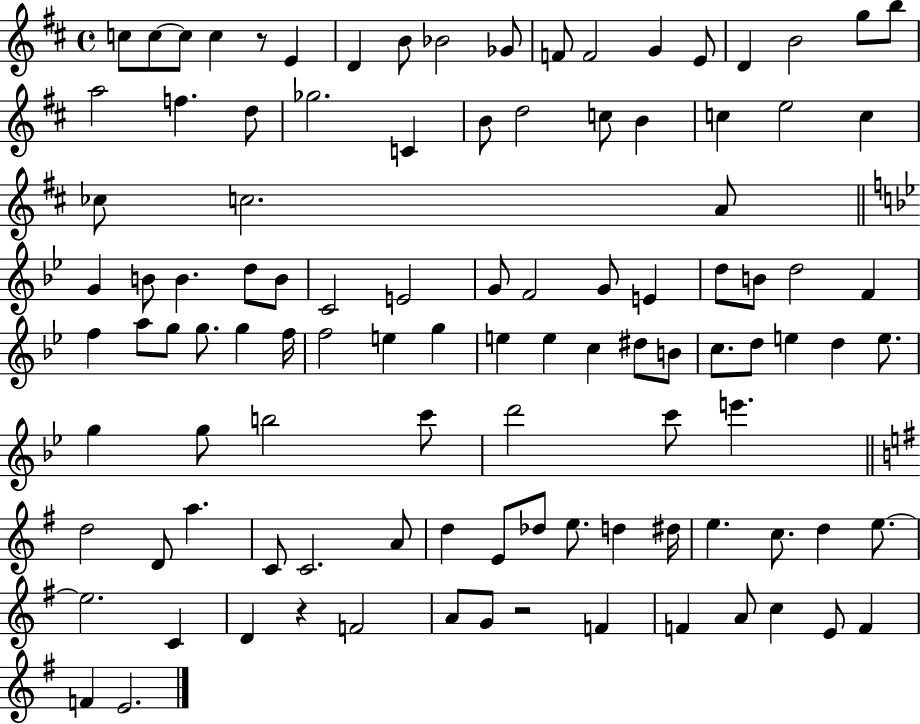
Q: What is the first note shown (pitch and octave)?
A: C5